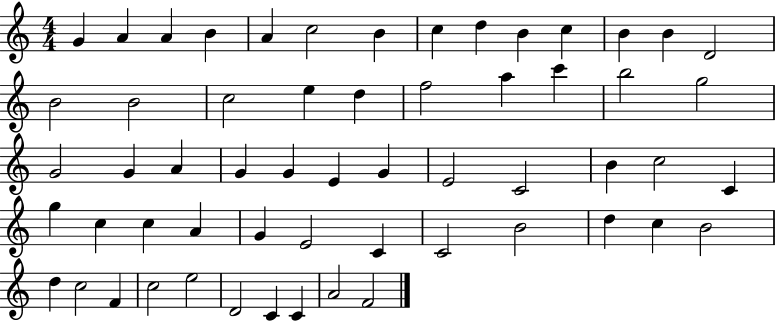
G4/q A4/q A4/q B4/q A4/q C5/h B4/q C5/q D5/q B4/q C5/q B4/q B4/q D4/h B4/h B4/h C5/h E5/q D5/q F5/h A5/q C6/q B5/h G5/h G4/h G4/q A4/q G4/q G4/q E4/q G4/q E4/h C4/h B4/q C5/h C4/q G5/q C5/q C5/q A4/q G4/q E4/h C4/q C4/h B4/h D5/q C5/q B4/h D5/q C5/h F4/q C5/h E5/h D4/h C4/q C4/q A4/h F4/h